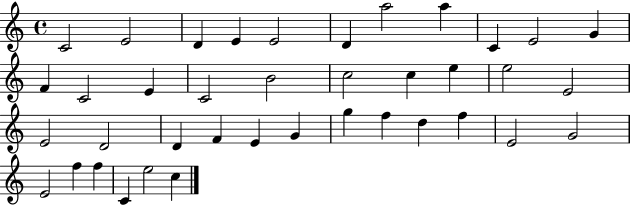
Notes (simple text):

C4/h E4/h D4/q E4/q E4/h D4/q A5/h A5/q C4/q E4/h G4/q F4/q C4/h E4/q C4/h B4/h C5/h C5/q E5/q E5/h E4/h E4/h D4/h D4/q F4/q E4/q G4/q G5/q F5/q D5/q F5/q E4/h G4/h E4/h F5/q F5/q C4/q E5/h C5/q